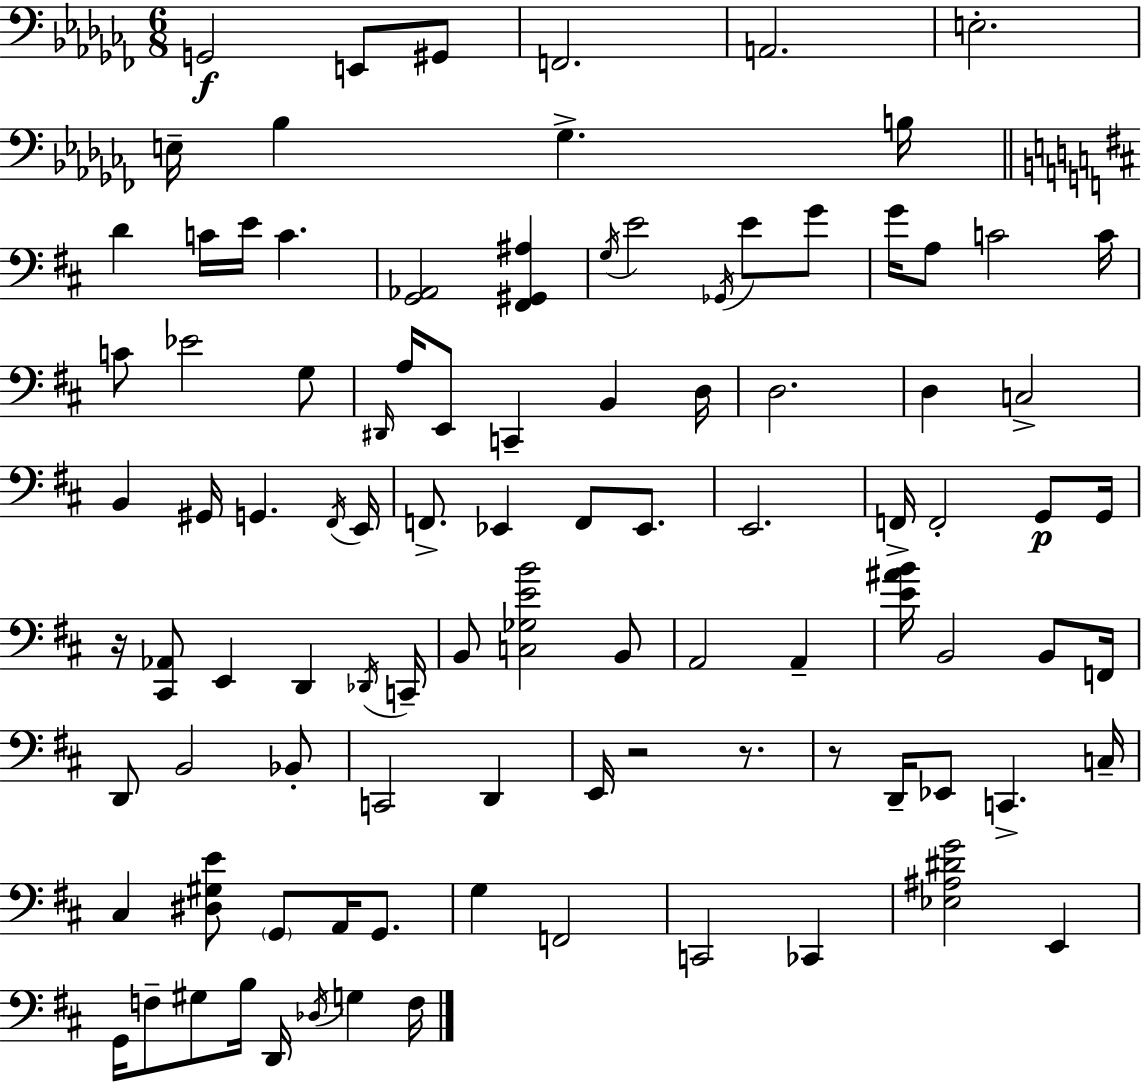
{
  \clef bass
  \numericTimeSignature
  \time 6/8
  \key aes \minor
  g,2\f e,8 gis,8 | f,2. | a,2. | e2.-. | \break e16-- bes4 ges4.-> b16 | \bar "||" \break \key d \major d'4 c'16 e'16 c'4. | <g, aes,>2 <fis, gis, ais>4 | \acciaccatura { g16 } e'2 \acciaccatura { ges,16 } e'8 g'8 | g'16 a8 c'2 c'16 | \break c'8 ees'2 g8 | \grace { dis,16 } a16 e,8 c,4-- b,4 d16 | d2. | d4 c2-> | \break b,4 gis,16 g,4. \acciaccatura { fis,16 } e,16 | f,8.-> ees,4 f,8 ees,8. | e,2. | f,16-> f,2-. g,8\p g,16 | \break r16 <cis, aes,>8 e,4 d,4 \acciaccatura { des,16 } c,16-- | b,8 <c ges e' b'>2 b,8 | a,2 a,4-- | <e' ais' b'>16 b,2 b,8 f,16 | \break d,8 b,2 bes,8-. | c,2 d,4 | e,16 r2 r8. | r8 d,16-- ees,8 c,4.-> c16-- | \break cis4 <dis gis e'>8 \parenthesize g,8 a,16 g,8. | g4 f,2 | c,2 ces,4 | <ees ais dis' g'>2 e,4 | \break g,16 f8-- gis8 b16 d,16 \acciaccatura { des16 } g4 f16 | \bar "|."
}